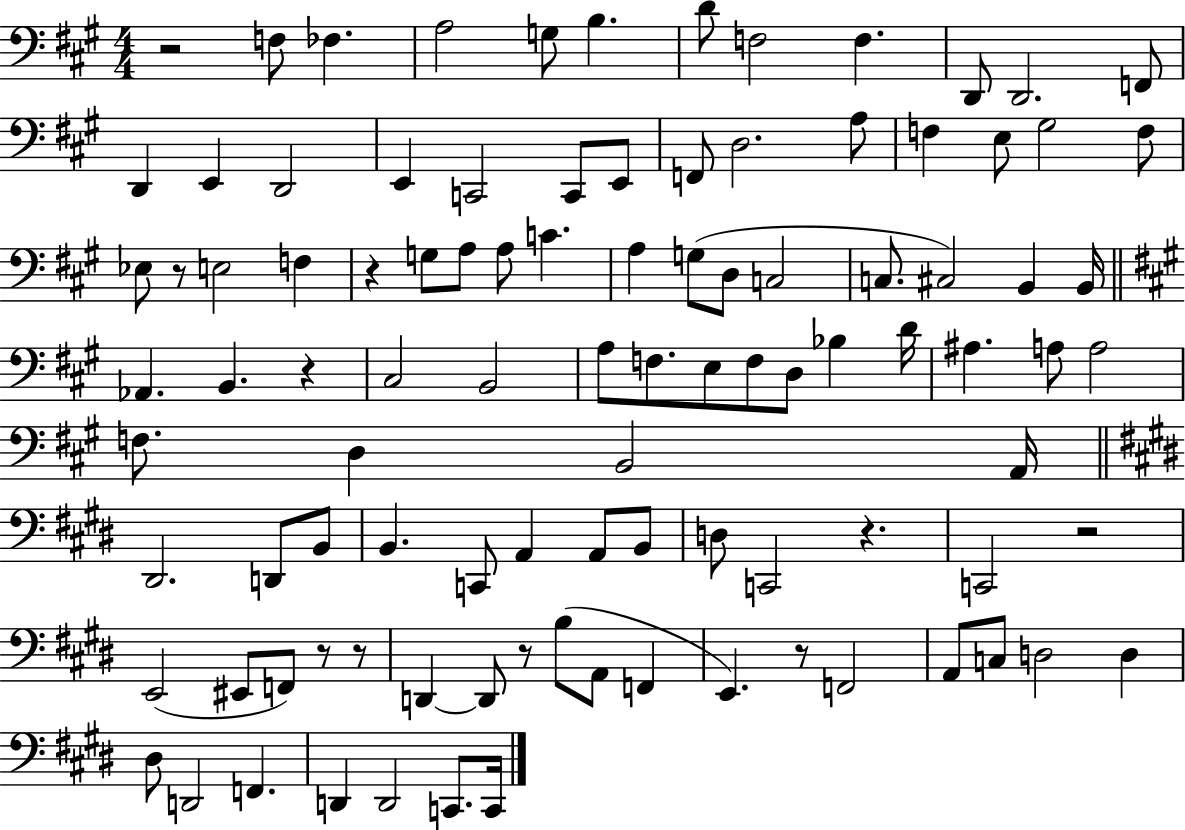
{
  \clef bass
  \numericTimeSignature
  \time 4/4
  \key a \major
  r2 f8 fes4. | a2 g8 b4. | d'8 f2 f4. | d,8 d,2. f,8 | \break d,4 e,4 d,2 | e,4 c,2 c,8 e,8 | f,8 d2. a8 | f4 e8 gis2 f8 | \break ees8 r8 e2 f4 | r4 g8 a8 a8 c'4. | a4 g8( d8 c2 | c8. cis2) b,4 b,16 | \break \bar "||" \break \key a \major aes,4. b,4. r4 | cis2 b,2 | a8 f8. e8 f8 d8 bes4 d'16 | ais4. a8 a2 | \break f8. d4 b,2 a,16 | \bar "||" \break \key e \major dis,2. d,8 b,8 | b,4. c,8 a,4 a,8 b,8 | d8 c,2 r4. | c,2 r2 | \break e,2( eis,8 f,8) r8 r8 | d,4~ d,8 r8 b8( a,8 f,4 | e,4.) r8 f,2 | a,8 c8 d2 d4 | \break dis8 d,2 f,4. | d,4 d,2 c,8. c,16 | \bar "|."
}